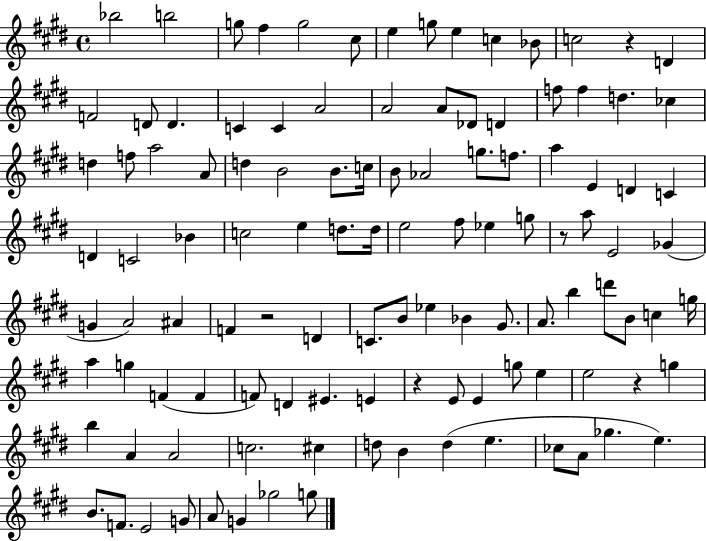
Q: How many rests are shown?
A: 5